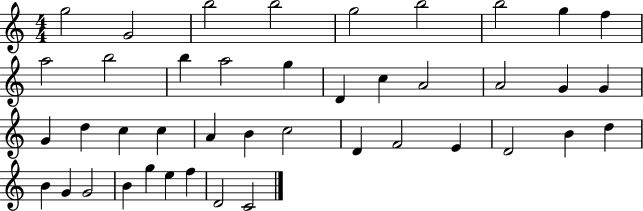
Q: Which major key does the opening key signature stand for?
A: C major